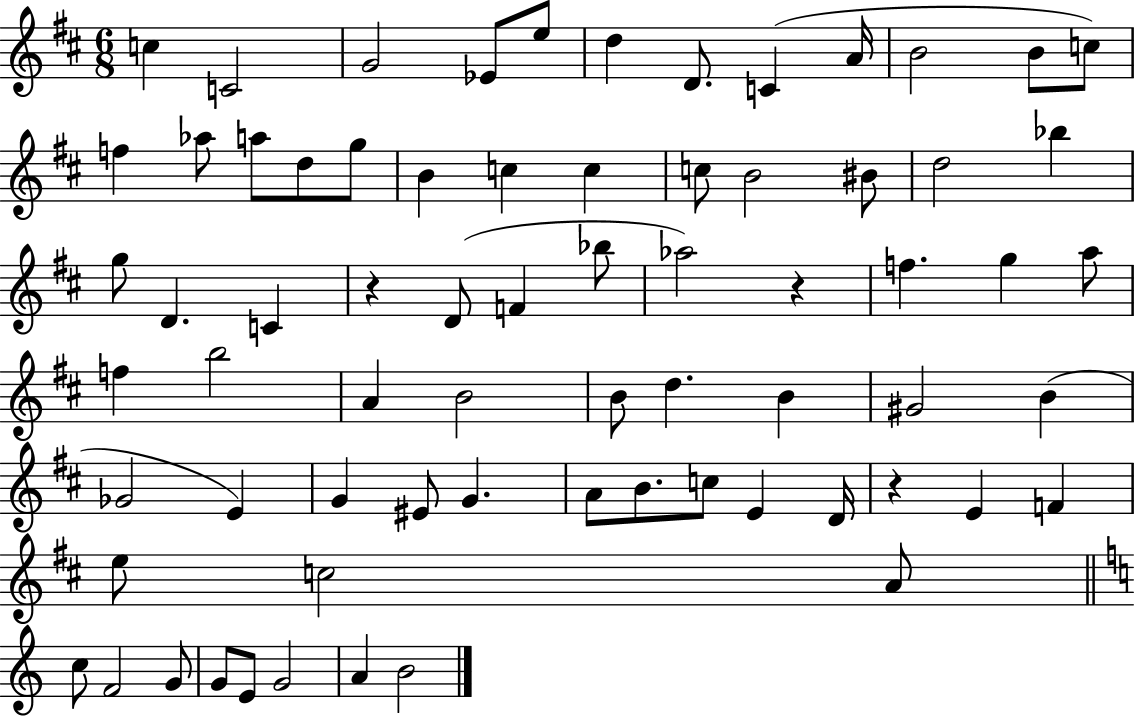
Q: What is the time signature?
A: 6/8